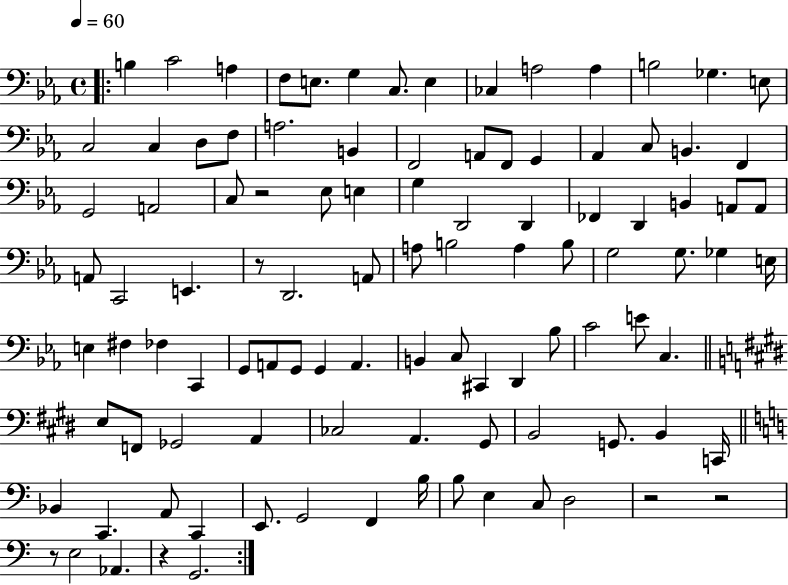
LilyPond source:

{
  \clef bass
  \time 4/4
  \defaultTimeSignature
  \key ees \major
  \tempo 4 = 60
  \repeat volta 2 { \bar ".|:" b4 c'2 a4 | f8 e8. g4 c8. e4 | ces4 a2 a4 | b2 ges4. e8 | \break c2 c4 d8 f8 | a2. b,4 | f,2 a,8 f,8 g,4 | aes,4 c8 b,4. f,4 | \break g,2 a,2 | c8 r2 ees8 e4 | g4 d,2 d,4 | fes,4 d,4 b,4 a,8 a,8 | \break a,8 c,2 e,4. | r8 d,2. a,8 | a8 b2 a4 b8 | g2 g8. ges4 e16 | \break e4 fis4 fes4 c,4 | g,8 a,8 g,8 g,4 a,4. | b,4 c8 cis,4 d,4 bes8 | c'2 e'8 c4. | \break \bar "||" \break \key e \major e8 f,8 ges,2 a,4 | ces2 a,4. gis,8 | b,2 g,8. b,4 c,16 | \bar "||" \break \key c \major bes,4 c,4. a,8 c,4 | e,8. g,2 f,4 b16 | b8 e4 c8 d2 | r2 r2 | \break r8 e2 aes,4. | r4 g,2. | }
}